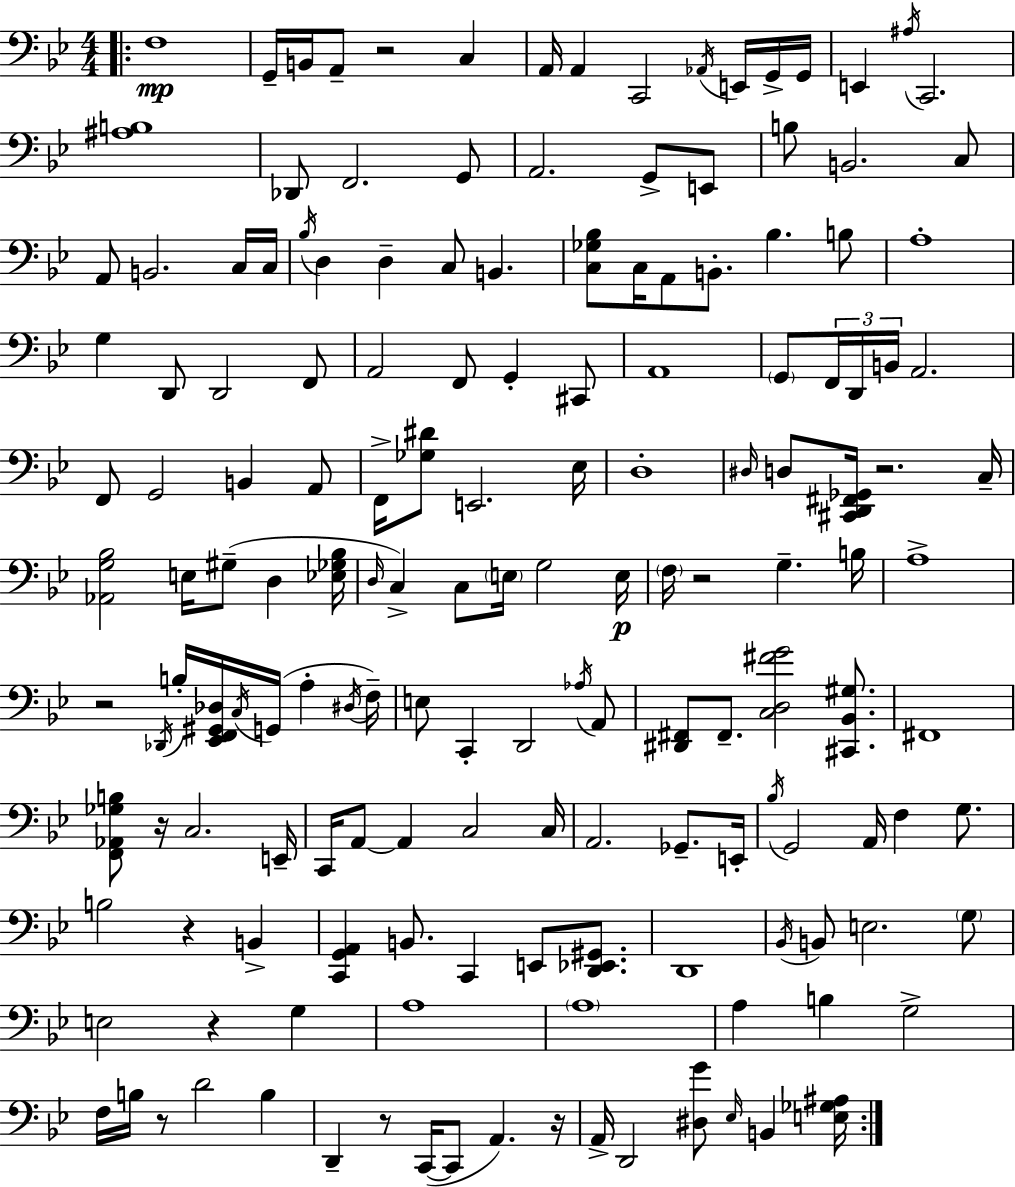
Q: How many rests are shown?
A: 10